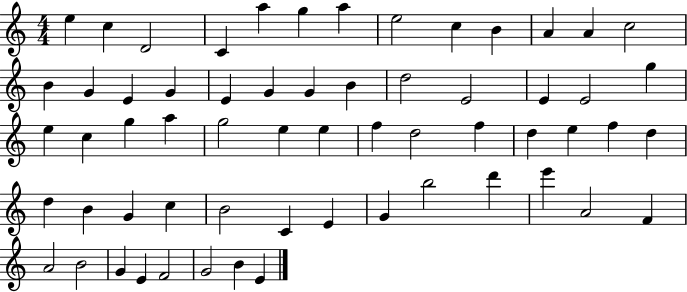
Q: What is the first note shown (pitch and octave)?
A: E5